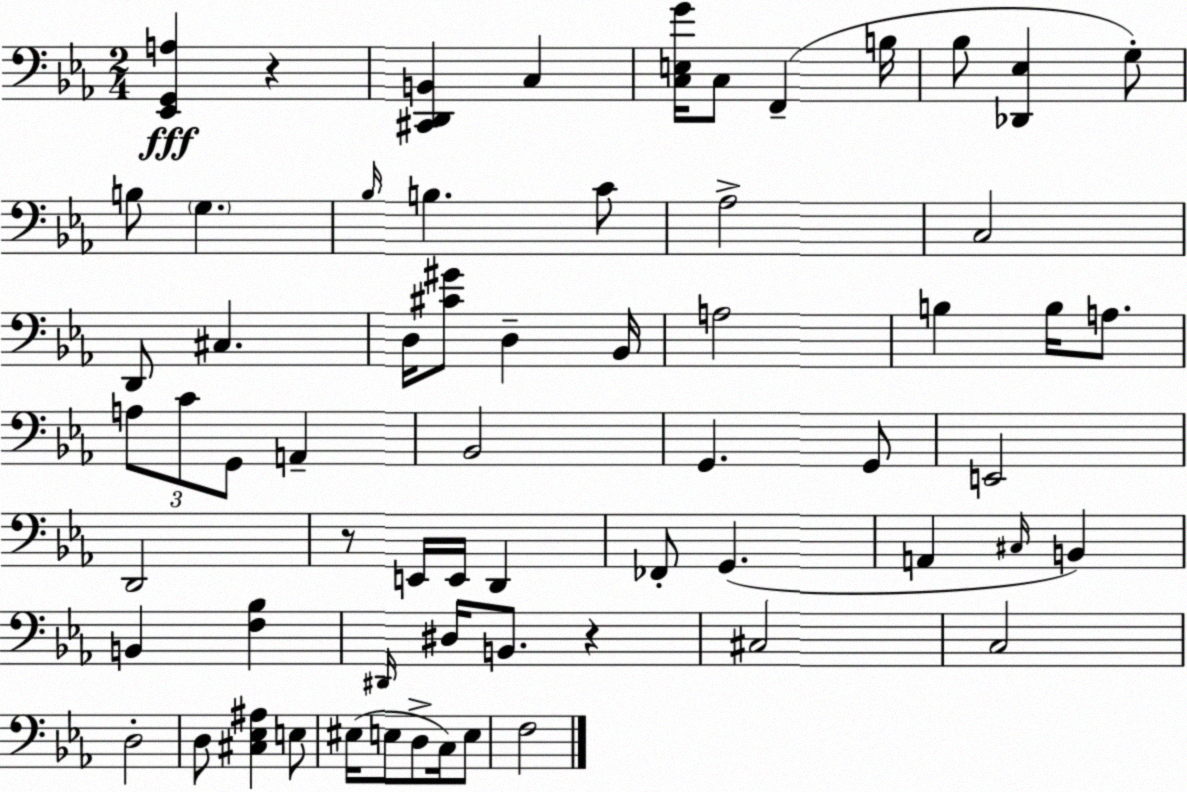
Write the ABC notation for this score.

X:1
T:
M:2/4
L:1/8
K:Eb clef=bass
!fff![E,,G,,=A,]2 z2 | [^C,,D,,=B,,]2 =C,2 | [C,=E,G]/2 C, (!tenuto!F,,2 =B,/2 | B, [_D,,E,]2 .G,) |
=B, G,3 | {B,/2} =B,3 C | !accent!A,4 | C,4 |
D,, ^C,3 | D,/2 [^C^G] !tenuto!D,2 B,,/2 | =A,4 | =B,2 =B,/2 =A,3/2 |
(3=A, C G,, !tenuto!=A,,2 | B,,4 | G,,3 G,, | =E,,4 |
D,,4 | z =E,,/2 =E,,/2 D,,2 | ._F,, (G,,3 | =A,,2 {^C,/2} =B,,2) |
=B,,2 [F,_B,]2 | {^D,,/2} ^D,/2 =B,,3/2 z2 | ^C,4 | C,4 |
.D,4 | D, [^C,E,^A,]2 =E, | (^E,/2 =E, !accent!D, C,/2) =E, | F,4 |]